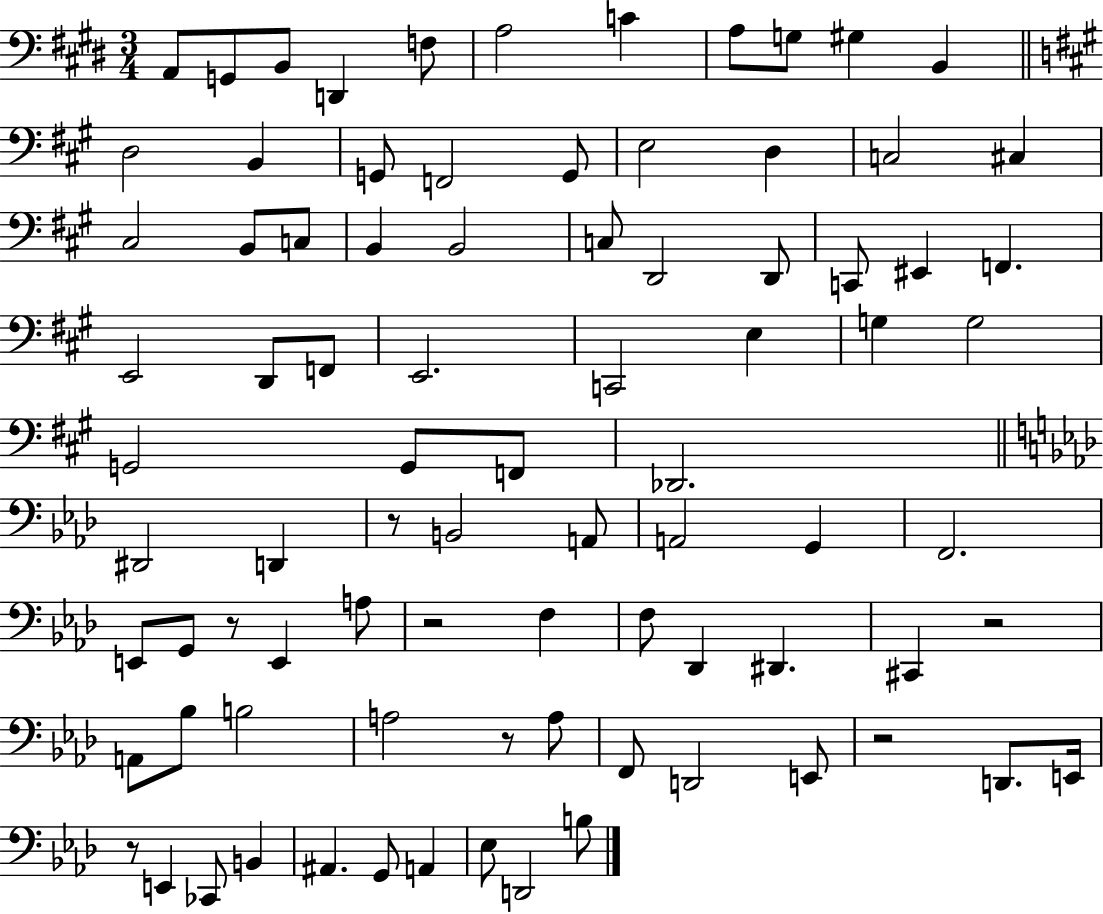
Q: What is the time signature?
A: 3/4